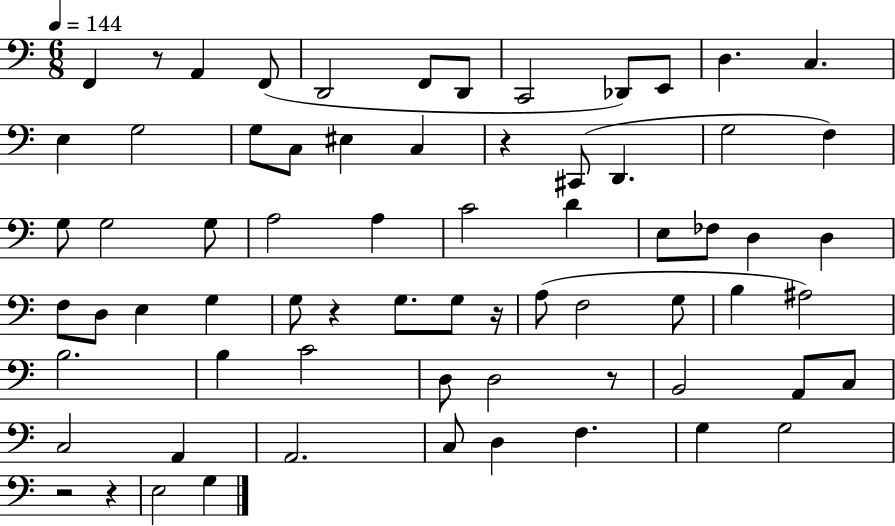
X:1
T:
M:6/8
L:1/8
Q:1/4=144
K:C clef=bass
F,,2 z A,,2 (F,, | D,,4 F,, D,, | C,,4 _D,,) E,, | D,3 C,3 |
E,2 G,4 | G, C, ^E,2 C,2 | z2 (^C,, D,,3 | G,4 F,2) |
G, G,4 G, | A,4 A,2 | C4 D2 | E, _F, D,2 D,2 |
F, D, E,2 G,2 | G, z2 G,3/2 G, z/2 | (A, F,4 G, | B,2 ^A,4) |
B,6 | B,2 C4 | D, D,4 z | B,,4 A,, C, |
C,4 A,,2 | A,,6 | C, D,2 F,3 | G,2 G,4 |
z4 z2 | E,4 G,2 |]